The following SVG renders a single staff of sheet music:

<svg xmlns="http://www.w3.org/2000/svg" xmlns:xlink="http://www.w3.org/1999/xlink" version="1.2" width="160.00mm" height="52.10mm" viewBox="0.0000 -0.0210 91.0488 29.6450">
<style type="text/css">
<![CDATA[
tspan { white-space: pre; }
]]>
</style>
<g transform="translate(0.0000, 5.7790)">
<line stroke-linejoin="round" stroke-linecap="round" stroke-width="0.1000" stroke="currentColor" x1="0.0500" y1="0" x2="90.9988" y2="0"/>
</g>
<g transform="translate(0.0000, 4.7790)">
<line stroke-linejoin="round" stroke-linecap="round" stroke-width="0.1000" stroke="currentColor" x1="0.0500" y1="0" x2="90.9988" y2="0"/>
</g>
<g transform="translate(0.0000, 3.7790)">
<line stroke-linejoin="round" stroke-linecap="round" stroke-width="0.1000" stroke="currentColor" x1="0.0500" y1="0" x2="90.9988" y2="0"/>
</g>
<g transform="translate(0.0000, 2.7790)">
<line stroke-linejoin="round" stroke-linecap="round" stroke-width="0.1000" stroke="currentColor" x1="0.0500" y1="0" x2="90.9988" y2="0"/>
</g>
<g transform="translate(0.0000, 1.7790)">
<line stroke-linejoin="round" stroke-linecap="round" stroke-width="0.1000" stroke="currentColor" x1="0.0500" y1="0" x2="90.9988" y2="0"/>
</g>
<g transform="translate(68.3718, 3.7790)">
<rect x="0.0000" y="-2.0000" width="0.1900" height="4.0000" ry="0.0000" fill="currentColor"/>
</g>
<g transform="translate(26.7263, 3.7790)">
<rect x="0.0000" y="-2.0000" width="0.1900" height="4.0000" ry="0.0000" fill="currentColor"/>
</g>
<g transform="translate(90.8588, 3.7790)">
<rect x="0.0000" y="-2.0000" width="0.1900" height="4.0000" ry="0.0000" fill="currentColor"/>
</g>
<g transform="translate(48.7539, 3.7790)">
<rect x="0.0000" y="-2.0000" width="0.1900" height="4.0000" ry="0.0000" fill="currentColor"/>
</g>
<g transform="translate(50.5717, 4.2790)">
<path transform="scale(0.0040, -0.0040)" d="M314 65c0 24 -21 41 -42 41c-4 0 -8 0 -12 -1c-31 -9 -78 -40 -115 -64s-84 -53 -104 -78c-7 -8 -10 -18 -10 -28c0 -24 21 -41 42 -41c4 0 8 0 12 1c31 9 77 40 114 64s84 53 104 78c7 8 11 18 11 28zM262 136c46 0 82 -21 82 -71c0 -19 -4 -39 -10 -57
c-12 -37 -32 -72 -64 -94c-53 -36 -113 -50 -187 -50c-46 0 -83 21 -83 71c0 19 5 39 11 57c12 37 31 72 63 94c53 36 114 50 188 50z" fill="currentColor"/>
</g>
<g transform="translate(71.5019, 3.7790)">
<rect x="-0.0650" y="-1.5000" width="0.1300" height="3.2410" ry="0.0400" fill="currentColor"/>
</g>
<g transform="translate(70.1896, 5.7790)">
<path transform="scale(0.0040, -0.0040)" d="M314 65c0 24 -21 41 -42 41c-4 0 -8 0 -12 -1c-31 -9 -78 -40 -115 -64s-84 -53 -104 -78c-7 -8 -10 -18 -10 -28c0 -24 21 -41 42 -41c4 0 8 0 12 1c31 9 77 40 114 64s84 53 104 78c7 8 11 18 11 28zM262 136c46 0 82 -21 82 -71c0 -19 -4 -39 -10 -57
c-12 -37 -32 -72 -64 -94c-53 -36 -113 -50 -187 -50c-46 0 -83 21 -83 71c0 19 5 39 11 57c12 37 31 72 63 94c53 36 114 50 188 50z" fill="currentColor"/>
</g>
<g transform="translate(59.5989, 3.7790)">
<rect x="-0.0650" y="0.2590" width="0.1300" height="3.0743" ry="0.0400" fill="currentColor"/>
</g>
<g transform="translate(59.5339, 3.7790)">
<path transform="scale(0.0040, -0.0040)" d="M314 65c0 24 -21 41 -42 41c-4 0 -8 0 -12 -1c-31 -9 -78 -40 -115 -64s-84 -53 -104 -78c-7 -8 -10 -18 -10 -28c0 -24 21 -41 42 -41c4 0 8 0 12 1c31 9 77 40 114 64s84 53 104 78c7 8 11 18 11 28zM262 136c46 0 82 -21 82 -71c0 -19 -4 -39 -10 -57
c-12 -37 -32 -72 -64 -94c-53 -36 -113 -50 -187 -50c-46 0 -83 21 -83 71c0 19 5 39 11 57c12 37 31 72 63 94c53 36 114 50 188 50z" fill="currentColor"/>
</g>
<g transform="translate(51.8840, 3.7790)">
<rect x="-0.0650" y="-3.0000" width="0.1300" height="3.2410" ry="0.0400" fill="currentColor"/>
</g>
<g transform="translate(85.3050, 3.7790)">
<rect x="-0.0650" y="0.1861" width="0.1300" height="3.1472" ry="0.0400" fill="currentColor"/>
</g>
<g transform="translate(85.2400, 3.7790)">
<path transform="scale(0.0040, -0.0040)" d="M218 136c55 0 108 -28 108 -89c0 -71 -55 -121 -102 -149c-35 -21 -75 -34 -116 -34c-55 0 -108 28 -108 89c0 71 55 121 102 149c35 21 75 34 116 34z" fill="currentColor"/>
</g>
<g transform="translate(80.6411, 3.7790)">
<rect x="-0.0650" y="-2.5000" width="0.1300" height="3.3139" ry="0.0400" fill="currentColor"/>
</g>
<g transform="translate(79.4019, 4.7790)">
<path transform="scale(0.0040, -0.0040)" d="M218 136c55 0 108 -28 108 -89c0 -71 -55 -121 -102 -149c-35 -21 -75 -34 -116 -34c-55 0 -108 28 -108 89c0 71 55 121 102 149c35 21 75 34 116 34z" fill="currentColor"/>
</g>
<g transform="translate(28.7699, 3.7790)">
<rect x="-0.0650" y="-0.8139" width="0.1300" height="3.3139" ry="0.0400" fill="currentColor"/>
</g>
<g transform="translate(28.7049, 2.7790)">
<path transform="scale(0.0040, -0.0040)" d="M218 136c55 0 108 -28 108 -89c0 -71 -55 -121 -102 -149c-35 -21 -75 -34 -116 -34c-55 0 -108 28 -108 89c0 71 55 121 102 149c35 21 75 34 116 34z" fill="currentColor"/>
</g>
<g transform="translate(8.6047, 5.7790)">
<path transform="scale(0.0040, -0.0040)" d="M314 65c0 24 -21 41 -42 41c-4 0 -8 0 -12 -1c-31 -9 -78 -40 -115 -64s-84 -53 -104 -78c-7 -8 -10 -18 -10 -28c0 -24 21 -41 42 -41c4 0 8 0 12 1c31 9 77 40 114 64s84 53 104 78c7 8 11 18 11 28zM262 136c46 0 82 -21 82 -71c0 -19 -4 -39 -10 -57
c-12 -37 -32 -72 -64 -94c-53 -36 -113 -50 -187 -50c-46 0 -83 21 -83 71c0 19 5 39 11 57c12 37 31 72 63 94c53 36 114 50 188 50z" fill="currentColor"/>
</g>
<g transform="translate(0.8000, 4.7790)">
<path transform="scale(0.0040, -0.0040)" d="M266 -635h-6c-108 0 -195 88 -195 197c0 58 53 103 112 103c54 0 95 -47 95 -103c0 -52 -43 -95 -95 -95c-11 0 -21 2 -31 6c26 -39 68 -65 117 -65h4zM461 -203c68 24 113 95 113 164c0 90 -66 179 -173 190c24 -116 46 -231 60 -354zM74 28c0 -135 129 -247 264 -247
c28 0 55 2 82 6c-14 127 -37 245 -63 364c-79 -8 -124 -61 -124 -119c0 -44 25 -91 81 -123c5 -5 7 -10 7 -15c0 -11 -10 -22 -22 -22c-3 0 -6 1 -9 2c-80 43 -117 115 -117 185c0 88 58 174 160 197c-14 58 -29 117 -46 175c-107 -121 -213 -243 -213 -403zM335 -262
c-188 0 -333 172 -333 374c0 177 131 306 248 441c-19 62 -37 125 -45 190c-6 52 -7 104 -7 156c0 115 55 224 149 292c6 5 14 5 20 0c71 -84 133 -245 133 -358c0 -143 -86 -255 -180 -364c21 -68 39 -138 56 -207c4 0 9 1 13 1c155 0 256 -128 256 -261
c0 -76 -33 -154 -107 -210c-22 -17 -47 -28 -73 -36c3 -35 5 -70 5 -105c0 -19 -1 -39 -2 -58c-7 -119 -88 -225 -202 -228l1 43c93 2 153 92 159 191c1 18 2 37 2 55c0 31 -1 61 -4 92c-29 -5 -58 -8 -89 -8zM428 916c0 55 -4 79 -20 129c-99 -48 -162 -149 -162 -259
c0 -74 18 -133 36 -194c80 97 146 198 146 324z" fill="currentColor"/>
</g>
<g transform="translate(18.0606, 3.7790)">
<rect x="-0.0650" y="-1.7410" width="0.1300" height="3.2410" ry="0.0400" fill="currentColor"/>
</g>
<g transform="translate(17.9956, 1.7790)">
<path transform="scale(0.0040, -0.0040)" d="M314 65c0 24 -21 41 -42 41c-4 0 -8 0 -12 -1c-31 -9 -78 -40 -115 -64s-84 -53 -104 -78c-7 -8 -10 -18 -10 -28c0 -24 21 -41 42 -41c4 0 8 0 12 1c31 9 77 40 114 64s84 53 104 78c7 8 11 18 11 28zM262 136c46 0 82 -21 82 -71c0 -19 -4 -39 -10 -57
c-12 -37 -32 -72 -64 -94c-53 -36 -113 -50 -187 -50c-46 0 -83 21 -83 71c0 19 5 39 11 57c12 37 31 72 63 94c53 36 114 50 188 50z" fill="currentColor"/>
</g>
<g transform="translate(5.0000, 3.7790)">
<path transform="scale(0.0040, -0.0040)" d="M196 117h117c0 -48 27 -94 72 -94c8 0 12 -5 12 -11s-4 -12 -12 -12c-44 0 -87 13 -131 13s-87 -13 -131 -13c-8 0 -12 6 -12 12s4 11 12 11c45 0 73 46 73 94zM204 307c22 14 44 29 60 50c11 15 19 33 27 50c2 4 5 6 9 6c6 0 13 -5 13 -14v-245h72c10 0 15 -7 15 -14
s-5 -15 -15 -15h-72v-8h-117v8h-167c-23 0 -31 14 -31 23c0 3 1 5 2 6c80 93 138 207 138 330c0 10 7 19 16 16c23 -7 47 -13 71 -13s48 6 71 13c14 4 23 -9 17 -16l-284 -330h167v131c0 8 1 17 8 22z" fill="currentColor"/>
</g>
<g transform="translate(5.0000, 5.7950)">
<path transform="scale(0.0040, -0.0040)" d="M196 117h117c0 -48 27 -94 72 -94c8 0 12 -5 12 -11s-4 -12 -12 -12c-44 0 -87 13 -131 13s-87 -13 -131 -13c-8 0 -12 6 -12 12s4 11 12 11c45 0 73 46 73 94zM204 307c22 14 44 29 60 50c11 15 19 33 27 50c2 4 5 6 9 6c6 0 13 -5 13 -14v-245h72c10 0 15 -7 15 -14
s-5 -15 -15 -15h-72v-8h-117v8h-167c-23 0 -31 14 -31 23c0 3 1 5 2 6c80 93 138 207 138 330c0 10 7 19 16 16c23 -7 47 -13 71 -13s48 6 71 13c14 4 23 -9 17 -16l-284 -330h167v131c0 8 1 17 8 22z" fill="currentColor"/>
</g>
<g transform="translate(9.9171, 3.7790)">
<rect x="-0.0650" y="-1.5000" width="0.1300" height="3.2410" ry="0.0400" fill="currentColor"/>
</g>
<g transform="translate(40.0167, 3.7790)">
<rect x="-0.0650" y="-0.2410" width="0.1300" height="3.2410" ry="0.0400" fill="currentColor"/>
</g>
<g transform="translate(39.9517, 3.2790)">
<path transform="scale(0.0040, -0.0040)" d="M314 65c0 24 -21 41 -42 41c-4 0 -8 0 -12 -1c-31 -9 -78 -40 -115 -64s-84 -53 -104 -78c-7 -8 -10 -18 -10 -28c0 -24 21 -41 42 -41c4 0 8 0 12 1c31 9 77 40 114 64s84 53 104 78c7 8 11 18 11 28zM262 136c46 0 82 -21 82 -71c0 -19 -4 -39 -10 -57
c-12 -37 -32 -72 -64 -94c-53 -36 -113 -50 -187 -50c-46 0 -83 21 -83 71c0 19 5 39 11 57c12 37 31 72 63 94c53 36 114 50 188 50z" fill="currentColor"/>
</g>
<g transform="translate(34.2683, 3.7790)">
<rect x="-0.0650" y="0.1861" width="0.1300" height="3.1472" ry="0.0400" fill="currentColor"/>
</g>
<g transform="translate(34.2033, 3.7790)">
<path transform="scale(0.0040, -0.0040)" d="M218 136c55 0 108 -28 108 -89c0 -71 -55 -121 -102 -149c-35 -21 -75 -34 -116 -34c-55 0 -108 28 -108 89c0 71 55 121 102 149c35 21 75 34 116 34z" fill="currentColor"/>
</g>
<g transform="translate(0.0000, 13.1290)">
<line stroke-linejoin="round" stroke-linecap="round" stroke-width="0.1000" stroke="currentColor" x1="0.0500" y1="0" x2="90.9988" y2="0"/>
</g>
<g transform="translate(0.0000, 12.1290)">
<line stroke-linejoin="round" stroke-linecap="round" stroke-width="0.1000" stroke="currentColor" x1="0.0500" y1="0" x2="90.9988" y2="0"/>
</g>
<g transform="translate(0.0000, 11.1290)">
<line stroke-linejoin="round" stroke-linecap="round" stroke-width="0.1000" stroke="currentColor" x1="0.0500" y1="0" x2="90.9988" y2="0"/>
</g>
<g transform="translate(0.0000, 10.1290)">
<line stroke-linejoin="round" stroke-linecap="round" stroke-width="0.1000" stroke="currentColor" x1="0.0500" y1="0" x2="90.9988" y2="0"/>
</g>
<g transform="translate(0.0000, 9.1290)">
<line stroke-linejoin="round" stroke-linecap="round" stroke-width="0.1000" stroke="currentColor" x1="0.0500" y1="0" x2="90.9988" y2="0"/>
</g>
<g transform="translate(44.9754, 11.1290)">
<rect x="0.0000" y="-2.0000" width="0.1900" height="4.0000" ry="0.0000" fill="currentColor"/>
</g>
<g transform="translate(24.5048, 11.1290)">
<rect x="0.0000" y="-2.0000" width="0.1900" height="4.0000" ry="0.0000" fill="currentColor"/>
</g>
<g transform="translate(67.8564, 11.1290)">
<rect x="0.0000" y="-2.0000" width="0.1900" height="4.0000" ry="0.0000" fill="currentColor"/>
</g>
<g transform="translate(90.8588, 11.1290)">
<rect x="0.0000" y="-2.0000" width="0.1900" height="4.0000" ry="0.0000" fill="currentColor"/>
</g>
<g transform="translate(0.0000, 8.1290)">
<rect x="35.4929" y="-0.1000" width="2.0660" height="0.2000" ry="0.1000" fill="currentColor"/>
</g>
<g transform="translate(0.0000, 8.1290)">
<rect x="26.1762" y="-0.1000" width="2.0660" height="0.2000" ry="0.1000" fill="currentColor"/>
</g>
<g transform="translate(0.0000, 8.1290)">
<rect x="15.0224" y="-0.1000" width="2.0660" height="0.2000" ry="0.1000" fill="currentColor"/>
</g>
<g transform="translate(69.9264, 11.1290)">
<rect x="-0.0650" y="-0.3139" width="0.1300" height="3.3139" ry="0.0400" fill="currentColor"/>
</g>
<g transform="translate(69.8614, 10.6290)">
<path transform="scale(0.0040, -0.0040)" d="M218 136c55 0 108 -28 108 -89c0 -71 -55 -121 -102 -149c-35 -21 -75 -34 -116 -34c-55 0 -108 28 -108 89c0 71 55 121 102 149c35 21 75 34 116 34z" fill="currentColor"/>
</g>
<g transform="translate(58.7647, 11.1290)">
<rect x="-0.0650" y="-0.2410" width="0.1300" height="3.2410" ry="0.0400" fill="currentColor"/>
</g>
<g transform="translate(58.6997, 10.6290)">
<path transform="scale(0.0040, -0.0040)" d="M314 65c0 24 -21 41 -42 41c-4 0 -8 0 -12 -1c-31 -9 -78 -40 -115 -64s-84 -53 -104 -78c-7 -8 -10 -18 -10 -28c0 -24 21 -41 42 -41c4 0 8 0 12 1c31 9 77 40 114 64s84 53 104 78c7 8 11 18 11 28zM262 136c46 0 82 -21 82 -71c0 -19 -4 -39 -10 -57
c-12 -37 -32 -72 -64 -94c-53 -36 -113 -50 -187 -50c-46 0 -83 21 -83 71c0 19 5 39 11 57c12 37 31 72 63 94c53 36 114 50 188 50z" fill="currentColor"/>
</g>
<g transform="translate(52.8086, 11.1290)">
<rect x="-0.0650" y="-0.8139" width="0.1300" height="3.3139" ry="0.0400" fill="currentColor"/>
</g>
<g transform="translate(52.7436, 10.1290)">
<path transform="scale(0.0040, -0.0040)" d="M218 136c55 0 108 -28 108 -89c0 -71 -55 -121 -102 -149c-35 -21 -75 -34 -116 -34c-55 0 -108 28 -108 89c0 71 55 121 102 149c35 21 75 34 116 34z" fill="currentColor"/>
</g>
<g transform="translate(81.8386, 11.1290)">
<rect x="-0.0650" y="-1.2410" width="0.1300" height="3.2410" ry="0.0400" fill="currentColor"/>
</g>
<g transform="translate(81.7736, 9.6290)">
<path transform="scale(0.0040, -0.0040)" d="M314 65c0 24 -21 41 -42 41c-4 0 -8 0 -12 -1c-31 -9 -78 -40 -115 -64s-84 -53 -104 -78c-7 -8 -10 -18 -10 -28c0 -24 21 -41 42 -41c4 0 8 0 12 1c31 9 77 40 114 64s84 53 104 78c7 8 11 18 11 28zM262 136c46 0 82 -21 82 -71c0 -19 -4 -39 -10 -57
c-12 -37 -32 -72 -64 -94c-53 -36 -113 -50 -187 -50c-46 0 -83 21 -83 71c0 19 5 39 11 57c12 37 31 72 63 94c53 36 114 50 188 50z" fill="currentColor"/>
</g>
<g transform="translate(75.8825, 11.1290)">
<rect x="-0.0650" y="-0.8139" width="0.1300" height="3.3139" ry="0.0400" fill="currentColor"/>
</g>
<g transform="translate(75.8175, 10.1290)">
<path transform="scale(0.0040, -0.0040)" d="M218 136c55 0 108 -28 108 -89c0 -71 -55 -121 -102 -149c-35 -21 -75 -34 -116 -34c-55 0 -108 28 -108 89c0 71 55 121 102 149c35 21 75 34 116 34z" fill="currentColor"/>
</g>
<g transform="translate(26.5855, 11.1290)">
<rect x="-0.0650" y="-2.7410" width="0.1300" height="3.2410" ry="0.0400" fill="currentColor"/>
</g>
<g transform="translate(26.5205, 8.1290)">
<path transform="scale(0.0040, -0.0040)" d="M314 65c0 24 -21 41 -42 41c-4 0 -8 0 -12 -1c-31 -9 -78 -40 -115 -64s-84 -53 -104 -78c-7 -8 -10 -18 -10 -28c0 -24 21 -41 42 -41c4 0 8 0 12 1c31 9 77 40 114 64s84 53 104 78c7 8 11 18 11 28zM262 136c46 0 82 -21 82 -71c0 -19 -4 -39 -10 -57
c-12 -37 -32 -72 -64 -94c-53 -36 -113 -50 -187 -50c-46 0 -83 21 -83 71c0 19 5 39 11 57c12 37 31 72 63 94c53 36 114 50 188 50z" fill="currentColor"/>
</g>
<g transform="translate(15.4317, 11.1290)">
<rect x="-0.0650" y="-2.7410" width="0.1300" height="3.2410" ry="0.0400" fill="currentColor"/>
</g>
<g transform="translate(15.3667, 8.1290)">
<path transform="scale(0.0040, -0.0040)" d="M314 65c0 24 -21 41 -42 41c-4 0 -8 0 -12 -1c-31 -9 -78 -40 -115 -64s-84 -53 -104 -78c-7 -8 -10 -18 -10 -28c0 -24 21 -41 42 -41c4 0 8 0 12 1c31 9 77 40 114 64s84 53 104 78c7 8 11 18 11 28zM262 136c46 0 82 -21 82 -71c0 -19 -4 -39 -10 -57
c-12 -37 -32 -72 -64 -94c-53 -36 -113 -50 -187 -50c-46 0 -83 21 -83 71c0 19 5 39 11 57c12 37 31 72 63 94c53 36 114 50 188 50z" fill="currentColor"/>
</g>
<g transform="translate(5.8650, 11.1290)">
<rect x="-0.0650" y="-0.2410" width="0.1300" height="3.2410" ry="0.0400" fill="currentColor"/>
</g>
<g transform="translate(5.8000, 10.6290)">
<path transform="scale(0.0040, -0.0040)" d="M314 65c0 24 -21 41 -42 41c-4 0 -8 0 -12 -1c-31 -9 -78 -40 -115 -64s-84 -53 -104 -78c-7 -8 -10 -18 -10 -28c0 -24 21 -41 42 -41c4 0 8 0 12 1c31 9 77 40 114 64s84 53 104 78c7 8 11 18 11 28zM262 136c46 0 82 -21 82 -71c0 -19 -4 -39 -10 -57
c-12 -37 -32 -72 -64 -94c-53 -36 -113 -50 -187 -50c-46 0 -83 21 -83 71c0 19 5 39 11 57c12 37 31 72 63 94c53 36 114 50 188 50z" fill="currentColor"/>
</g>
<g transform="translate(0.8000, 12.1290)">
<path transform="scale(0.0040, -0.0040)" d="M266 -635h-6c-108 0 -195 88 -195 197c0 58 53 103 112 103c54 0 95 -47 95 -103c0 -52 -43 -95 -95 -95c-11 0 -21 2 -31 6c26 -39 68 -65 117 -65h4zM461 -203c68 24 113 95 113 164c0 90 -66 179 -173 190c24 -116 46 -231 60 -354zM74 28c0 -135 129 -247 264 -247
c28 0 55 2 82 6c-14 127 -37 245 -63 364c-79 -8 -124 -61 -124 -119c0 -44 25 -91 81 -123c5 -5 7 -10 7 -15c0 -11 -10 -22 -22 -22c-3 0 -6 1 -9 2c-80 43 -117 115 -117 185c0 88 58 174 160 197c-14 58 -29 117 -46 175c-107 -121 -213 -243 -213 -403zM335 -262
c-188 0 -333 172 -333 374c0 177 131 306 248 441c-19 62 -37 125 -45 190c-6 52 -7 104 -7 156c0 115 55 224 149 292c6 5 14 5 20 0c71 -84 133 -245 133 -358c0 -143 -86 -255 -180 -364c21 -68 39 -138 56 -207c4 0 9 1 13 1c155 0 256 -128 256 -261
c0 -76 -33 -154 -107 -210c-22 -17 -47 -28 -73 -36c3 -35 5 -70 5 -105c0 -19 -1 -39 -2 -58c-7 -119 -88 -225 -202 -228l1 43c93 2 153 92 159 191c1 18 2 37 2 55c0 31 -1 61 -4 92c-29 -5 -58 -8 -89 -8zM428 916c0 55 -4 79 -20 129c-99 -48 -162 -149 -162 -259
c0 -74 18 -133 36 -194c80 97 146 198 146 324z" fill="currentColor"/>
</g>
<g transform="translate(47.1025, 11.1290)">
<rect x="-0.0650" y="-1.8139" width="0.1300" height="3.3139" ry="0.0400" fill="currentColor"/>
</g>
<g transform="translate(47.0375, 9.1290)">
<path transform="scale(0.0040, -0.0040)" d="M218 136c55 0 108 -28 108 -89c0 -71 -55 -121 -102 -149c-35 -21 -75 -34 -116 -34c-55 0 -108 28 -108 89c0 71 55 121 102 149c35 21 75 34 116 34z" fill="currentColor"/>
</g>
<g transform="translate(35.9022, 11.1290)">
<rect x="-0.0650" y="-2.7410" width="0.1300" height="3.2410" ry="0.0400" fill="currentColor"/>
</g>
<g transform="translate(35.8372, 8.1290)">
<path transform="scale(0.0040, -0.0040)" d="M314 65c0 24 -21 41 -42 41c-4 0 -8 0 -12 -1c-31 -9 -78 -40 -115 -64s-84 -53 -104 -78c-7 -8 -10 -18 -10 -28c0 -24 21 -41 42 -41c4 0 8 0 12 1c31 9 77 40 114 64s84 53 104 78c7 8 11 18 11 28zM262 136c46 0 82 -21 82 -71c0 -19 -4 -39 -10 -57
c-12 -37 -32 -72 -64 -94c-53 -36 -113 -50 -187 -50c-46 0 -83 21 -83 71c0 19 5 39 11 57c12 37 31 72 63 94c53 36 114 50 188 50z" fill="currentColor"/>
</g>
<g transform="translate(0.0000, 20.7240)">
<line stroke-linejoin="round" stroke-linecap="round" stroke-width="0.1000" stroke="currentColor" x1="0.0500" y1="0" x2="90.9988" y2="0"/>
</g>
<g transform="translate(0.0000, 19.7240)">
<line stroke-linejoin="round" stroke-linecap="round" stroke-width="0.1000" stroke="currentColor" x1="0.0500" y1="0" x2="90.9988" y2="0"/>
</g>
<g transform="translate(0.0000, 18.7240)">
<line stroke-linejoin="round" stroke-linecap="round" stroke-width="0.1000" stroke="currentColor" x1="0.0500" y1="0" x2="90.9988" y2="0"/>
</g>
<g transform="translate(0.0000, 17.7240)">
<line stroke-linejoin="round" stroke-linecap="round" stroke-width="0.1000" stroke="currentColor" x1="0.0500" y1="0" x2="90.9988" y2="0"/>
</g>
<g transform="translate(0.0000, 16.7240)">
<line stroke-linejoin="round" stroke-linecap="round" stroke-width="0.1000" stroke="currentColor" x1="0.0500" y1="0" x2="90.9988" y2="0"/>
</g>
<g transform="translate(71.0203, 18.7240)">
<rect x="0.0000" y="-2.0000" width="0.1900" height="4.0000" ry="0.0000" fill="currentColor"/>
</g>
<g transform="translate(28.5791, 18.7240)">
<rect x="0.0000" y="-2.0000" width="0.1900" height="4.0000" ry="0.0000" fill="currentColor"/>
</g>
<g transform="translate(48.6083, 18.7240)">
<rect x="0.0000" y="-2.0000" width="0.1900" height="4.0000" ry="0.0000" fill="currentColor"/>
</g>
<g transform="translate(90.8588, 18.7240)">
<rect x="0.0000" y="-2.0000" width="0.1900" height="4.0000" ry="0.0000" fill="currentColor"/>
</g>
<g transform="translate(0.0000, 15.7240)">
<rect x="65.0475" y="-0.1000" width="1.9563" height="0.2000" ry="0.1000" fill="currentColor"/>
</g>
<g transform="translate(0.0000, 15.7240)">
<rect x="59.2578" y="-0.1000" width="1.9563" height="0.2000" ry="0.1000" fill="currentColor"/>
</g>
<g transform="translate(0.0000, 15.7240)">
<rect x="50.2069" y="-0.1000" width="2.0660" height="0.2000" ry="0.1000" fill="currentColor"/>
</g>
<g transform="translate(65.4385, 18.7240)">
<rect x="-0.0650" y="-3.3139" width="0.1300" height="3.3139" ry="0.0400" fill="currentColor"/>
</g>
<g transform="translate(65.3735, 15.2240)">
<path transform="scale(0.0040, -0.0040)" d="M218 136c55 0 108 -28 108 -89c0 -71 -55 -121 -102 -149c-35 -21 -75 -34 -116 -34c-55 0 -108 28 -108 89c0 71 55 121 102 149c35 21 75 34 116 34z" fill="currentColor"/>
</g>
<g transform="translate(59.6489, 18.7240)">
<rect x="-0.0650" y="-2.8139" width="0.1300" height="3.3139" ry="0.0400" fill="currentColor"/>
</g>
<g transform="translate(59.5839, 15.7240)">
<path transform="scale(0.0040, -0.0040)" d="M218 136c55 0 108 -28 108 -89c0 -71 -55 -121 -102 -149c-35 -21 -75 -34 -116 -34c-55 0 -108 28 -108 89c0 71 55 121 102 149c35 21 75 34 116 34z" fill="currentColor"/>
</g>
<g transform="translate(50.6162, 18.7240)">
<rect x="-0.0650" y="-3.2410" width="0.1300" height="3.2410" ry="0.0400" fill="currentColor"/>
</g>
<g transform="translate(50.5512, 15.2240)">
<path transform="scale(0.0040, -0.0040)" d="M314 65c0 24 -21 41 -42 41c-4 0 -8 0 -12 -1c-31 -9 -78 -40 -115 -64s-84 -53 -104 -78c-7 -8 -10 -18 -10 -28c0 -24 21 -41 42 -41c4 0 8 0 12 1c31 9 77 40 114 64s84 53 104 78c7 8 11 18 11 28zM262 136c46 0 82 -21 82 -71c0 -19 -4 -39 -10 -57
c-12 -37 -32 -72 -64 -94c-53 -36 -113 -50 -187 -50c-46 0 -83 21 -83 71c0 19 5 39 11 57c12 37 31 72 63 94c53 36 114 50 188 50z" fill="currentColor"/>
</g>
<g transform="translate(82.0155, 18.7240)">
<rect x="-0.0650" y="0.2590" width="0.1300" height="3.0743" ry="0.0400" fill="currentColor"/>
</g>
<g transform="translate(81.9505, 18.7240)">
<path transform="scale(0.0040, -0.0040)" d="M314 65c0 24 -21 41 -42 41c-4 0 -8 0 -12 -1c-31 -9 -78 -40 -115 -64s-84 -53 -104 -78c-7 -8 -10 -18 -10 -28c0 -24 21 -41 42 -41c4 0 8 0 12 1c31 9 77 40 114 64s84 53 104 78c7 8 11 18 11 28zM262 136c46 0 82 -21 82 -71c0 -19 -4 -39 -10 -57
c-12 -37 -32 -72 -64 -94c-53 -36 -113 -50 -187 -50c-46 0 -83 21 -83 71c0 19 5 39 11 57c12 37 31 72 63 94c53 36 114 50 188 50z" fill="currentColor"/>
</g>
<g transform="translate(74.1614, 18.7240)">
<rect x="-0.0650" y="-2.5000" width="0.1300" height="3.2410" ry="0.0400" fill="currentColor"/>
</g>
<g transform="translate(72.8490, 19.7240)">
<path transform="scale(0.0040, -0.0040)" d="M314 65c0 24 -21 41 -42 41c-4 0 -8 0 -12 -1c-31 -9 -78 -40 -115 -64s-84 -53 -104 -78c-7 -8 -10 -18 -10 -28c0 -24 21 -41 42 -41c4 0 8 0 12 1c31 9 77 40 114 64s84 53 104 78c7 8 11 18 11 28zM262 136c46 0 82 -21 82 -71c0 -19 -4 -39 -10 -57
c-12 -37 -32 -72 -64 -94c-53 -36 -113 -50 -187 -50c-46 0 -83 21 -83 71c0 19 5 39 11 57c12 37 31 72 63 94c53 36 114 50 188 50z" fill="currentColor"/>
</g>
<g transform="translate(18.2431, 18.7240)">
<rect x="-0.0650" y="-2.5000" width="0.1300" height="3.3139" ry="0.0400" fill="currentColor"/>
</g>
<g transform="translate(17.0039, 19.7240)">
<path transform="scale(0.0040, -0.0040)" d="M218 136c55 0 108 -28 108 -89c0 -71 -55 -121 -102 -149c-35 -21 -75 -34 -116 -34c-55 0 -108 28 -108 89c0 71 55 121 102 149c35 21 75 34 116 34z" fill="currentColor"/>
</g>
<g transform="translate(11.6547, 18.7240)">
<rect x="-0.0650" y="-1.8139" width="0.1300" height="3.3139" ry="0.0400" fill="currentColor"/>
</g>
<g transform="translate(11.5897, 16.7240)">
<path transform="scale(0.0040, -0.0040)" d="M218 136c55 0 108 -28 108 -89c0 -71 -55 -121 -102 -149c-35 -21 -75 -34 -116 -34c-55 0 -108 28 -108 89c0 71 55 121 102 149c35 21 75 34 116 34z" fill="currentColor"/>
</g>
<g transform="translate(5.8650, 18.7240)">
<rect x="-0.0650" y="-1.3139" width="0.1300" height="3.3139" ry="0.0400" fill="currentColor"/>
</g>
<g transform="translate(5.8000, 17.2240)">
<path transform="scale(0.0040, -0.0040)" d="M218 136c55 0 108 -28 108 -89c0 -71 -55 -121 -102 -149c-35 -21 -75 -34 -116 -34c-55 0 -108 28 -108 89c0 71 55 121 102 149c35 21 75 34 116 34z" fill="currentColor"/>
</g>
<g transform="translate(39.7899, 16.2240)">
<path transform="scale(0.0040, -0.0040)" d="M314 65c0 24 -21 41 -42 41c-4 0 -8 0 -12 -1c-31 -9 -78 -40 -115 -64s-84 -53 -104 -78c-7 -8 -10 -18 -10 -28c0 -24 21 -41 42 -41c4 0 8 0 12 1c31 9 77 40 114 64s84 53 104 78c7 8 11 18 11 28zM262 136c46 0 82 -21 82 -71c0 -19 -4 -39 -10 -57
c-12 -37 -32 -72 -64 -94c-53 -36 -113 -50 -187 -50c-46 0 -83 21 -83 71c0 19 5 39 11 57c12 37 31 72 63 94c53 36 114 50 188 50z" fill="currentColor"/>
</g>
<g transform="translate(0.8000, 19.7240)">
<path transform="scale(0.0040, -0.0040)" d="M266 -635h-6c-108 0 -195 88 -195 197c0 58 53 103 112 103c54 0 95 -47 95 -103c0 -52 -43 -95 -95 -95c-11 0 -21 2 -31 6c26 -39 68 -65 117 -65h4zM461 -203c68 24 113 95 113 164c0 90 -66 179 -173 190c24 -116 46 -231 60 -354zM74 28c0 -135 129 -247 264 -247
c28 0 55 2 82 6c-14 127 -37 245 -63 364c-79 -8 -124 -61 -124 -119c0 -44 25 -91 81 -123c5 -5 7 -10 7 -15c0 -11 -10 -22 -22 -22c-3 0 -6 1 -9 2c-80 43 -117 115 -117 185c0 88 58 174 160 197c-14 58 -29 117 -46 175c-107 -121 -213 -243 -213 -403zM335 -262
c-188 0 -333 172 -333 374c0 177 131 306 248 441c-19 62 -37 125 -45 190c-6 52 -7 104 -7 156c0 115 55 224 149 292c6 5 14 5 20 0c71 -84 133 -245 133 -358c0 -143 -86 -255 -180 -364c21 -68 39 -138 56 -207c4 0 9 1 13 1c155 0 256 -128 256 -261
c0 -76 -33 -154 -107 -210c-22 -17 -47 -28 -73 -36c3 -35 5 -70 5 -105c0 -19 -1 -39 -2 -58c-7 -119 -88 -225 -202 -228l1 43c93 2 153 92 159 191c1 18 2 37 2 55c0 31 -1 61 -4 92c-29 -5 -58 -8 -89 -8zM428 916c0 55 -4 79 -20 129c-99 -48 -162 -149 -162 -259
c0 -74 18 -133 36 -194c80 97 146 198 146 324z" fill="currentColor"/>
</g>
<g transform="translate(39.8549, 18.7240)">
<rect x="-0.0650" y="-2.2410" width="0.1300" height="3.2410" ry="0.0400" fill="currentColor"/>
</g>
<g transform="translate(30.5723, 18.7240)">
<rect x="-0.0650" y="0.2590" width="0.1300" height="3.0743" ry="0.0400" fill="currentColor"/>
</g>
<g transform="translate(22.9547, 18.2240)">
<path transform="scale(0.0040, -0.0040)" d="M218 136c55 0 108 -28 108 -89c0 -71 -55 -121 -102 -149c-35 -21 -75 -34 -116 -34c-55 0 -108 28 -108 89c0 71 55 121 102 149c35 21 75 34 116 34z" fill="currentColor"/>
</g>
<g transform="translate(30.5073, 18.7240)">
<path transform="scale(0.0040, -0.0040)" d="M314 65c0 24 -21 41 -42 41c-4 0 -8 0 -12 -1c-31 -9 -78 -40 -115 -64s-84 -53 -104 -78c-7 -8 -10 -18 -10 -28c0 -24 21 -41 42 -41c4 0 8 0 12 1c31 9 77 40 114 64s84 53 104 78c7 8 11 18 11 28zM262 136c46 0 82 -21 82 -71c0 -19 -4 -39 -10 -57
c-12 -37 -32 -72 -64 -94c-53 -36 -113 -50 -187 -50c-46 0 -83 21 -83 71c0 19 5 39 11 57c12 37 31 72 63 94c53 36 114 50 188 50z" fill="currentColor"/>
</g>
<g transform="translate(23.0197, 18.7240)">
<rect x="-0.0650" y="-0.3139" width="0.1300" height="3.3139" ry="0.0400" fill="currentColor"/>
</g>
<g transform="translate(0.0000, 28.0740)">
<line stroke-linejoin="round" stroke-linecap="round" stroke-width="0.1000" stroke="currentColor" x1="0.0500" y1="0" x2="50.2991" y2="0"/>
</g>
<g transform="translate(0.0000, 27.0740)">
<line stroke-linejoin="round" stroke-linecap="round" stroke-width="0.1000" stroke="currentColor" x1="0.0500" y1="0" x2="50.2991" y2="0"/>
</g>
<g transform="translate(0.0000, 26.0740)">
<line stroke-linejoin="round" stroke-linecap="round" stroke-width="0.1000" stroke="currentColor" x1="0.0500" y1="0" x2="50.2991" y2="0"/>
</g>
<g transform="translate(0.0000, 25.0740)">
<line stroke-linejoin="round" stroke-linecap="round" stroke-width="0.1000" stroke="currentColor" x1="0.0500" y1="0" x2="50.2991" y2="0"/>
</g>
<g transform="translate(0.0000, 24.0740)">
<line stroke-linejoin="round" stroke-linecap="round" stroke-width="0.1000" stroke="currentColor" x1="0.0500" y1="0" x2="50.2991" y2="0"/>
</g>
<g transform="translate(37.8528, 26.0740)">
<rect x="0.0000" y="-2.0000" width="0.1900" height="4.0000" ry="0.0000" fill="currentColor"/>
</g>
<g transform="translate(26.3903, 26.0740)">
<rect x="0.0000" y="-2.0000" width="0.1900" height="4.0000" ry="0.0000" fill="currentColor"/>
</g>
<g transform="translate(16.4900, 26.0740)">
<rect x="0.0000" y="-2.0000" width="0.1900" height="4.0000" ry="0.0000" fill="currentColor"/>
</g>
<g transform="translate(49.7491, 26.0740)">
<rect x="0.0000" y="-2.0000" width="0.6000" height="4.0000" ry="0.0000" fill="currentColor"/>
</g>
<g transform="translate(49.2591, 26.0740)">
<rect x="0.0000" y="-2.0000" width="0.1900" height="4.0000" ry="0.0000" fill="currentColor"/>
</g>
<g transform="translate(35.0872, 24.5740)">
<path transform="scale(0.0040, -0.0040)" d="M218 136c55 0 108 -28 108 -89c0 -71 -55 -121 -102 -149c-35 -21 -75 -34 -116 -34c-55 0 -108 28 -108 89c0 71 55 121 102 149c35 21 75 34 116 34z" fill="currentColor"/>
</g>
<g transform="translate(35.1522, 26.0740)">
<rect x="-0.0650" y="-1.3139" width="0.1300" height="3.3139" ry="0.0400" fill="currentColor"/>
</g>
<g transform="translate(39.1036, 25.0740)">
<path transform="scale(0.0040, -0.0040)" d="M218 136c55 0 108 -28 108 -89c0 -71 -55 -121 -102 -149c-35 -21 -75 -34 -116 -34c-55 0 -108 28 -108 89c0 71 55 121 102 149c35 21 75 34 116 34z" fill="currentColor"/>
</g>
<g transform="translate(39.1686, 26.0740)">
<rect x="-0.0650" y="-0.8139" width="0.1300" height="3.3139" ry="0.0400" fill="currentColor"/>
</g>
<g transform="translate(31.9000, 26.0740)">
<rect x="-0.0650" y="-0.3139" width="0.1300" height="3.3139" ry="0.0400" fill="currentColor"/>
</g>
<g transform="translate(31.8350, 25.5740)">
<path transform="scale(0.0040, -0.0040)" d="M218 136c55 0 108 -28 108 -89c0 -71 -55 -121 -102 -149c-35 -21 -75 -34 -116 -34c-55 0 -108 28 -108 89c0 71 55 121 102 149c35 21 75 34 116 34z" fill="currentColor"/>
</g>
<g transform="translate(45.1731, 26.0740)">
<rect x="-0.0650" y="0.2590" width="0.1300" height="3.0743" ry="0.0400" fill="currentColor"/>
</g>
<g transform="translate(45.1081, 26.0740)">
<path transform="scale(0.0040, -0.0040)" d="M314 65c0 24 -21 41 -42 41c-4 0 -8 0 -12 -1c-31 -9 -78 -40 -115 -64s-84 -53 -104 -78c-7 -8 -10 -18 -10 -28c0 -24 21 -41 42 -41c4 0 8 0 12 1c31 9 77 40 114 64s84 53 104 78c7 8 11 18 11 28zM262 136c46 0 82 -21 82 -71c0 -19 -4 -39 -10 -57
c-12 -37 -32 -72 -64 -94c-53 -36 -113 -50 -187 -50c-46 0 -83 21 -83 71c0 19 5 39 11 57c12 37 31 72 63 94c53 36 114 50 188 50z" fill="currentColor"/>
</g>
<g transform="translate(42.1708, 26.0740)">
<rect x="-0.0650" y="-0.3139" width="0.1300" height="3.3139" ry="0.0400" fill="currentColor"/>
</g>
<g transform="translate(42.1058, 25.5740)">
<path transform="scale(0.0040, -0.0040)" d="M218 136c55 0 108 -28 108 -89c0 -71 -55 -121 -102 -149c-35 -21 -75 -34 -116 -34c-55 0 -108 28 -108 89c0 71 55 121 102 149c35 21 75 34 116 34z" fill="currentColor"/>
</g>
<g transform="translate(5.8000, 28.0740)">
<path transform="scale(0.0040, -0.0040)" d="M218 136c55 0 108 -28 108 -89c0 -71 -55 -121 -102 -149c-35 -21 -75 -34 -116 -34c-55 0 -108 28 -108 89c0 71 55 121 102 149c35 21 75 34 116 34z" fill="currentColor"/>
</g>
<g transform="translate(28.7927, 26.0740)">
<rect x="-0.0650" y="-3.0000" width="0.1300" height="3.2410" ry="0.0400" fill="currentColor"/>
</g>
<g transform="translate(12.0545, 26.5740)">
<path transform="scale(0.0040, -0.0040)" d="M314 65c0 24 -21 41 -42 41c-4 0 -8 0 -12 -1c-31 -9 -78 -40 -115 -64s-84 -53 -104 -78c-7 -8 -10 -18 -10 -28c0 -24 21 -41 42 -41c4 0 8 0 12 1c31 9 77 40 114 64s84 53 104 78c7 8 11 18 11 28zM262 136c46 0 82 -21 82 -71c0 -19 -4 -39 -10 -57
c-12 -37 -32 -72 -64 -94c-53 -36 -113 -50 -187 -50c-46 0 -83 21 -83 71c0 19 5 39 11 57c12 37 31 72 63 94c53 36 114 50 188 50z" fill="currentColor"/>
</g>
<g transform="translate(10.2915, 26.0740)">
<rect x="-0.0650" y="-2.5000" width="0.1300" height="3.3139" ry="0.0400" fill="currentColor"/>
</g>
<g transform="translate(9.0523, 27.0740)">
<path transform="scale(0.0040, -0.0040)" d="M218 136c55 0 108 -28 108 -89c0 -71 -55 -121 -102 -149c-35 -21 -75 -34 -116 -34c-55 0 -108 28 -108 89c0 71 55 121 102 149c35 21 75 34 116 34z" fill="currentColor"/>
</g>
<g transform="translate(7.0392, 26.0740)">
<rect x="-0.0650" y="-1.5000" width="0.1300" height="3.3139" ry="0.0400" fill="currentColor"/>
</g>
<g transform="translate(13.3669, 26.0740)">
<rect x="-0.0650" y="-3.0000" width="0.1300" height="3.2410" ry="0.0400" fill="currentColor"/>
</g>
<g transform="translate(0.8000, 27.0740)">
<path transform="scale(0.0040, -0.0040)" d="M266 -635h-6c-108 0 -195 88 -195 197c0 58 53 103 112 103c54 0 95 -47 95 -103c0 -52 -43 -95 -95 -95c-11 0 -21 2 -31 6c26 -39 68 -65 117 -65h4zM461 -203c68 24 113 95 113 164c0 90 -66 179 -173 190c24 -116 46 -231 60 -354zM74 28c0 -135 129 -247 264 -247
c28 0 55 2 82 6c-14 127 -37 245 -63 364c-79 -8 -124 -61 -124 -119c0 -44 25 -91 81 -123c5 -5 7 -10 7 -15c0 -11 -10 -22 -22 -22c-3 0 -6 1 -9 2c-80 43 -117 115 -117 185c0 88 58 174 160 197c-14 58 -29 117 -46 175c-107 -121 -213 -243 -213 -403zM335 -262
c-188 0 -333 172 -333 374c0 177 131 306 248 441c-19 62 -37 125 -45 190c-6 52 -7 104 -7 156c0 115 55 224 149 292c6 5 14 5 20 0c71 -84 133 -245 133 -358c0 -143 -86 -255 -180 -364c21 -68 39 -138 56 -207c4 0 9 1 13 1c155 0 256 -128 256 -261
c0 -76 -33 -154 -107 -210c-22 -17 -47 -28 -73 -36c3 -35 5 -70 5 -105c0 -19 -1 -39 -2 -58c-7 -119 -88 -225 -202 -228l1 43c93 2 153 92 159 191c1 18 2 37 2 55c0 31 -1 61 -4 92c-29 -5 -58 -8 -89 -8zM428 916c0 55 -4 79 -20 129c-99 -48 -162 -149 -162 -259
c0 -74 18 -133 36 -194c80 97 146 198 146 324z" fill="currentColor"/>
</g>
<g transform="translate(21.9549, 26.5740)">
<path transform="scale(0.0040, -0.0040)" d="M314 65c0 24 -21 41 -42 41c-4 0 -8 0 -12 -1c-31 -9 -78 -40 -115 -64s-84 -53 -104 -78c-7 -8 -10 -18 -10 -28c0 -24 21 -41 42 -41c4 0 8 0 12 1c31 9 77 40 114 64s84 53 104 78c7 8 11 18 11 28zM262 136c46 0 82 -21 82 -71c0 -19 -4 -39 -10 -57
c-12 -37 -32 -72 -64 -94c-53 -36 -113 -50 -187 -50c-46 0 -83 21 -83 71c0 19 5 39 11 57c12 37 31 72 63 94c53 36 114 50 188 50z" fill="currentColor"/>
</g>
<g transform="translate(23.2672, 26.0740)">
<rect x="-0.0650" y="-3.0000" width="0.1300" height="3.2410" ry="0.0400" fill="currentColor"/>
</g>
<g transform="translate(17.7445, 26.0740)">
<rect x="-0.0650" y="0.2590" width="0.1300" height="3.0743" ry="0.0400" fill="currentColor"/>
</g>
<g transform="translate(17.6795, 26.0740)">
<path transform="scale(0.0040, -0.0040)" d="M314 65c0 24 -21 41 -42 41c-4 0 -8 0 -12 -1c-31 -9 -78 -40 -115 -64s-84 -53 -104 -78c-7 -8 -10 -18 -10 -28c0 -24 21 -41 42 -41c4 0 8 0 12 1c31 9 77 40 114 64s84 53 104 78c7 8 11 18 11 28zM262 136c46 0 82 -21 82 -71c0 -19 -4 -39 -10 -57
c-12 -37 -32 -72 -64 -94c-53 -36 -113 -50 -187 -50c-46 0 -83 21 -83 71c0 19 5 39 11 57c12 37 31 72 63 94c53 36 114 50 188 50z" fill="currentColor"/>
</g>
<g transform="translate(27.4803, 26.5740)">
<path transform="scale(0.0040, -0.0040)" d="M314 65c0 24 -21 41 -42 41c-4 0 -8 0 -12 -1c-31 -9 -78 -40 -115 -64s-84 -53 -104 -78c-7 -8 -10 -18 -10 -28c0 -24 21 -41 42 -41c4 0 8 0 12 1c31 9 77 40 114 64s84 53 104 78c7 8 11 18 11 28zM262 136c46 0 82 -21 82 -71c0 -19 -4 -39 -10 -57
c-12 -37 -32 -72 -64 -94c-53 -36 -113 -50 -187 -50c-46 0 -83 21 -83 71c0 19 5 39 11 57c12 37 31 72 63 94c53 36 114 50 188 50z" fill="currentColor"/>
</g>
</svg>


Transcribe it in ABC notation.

X:1
T:
M:4/4
L:1/8
K:C
E4 f4 | d2 B2 c4 | A4 B4 | E4 G2 B2 |
c4 a4 | a4 a4 | f2 d2 c4 | c2 d2 e4 |
e2 f2 G2 c2 | B4 g4 | b4 a2 b2 | G4 B4 |
E2 G2 A4 | B4 A4 | A4 c2 e2 | d2 c2 B4 |]